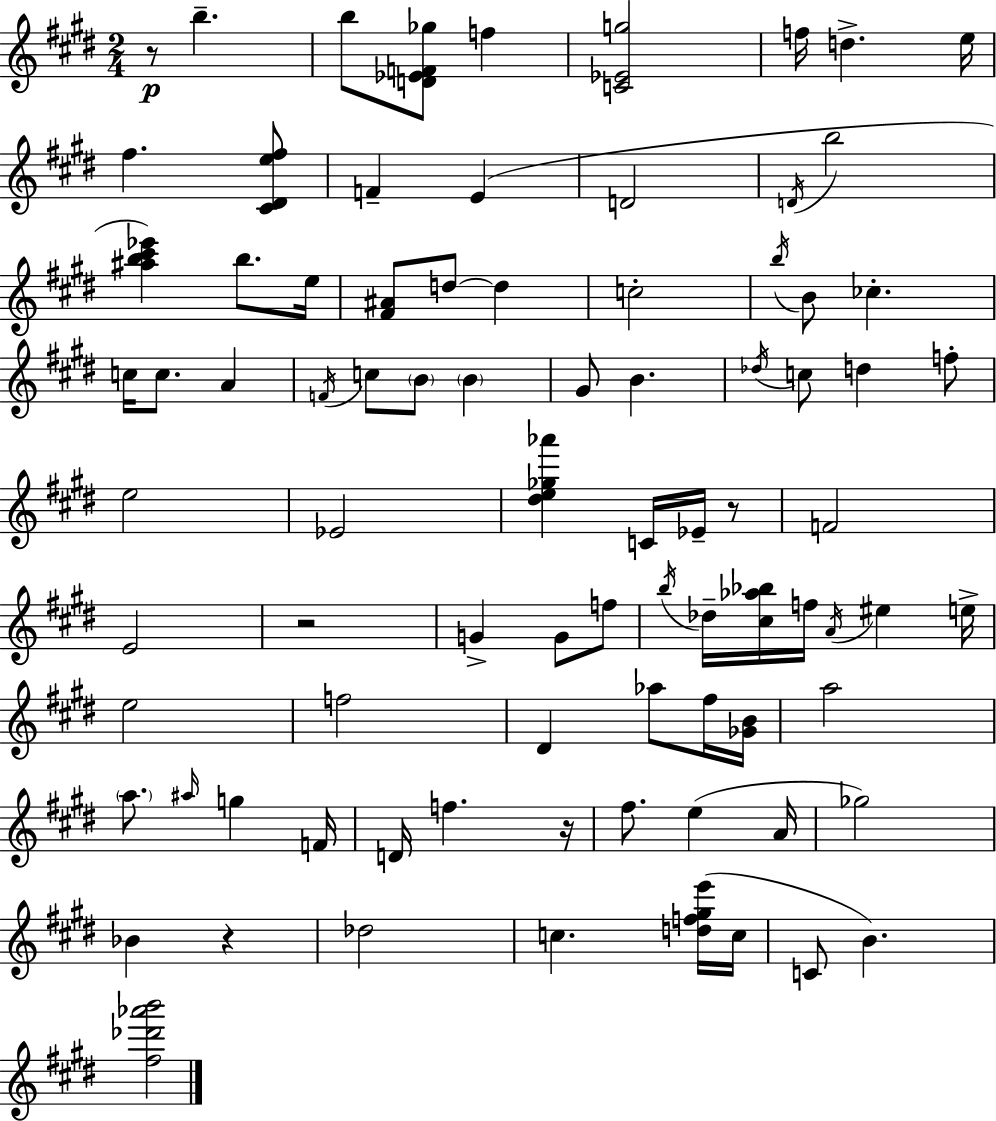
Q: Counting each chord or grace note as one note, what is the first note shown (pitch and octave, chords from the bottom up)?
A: B5